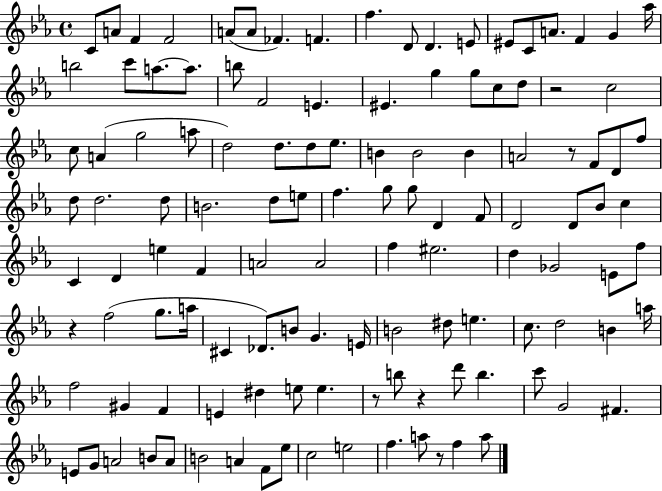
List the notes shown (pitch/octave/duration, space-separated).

C4/e A4/e F4/q F4/h A4/e A4/e Fb4/q. F4/q. F5/q. D4/e D4/q. E4/e E#4/e C4/e A4/e. F4/q G4/q Ab5/s B5/h C6/e A5/e. A5/e. B5/e F4/h E4/q. E#4/q. G5/q G5/e C5/e D5/e R/h C5/h C5/e A4/q G5/h A5/e D5/h D5/e. D5/e Eb5/e. B4/q B4/h B4/q A4/h R/e F4/e D4/e F5/e D5/e D5/h. D5/e B4/h. D5/e E5/e F5/q. G5/e G5/e D4/q F4/e D4/h D4/e Bb4/e C5/q C4/q D4/q E5/q F4/q A4/h A4/h F5/q E#5/h. D5/q Gb4/h E4/e F5/e R/q F5/h G5/e. A5/s C#4/q Db4/e. B4/e G4/q. E4/s B4/h D#5/e E5/q. C5/e. D5/h B4/q A5/s F5/h G#4/q F4/q E4/q D#5/q E5/e E5/q. R/e B5/e R/q D6/e B5/q. C6/e G4/h F#4/q. E4/e G4/e A4/h B4/e A4/e B4/h A4/q F4/e Eb5/e C5/h E5/h F5/q. A5/e R/e F5/q A5/e